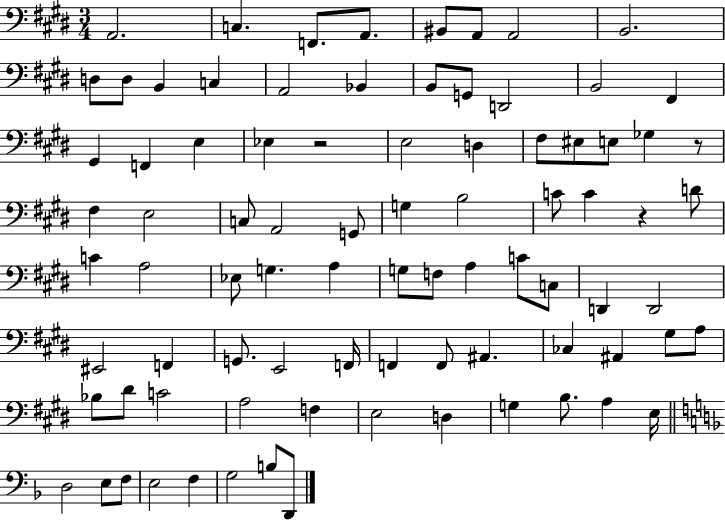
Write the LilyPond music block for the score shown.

{
  \clef bass
  \numericTimeSignature
  \time 3/4
  \key e \major
  a,2. | c4. f,8. a,8. | bis,8 a,8 a,2 | b,2. | \break d8 d8 b,4 c4 | a,2 bes,4 | b,8 g,8 d,2 | b,2 fis,4 | \break gis,4 f,4 e4 | ees4 r2 | e2 d4 | fis8 eis8 e8 ges4 r8 | \break fis4 e2 | c8 a,2 g,8 | g4 b2 | c'8 c'4 r4 d'8 | \break c'4 a2 | ees8 g4. a4 | g8 f8 a4 c'8 c8 | d,4 d,2 | \break eis,2 f,4 | g,8. e,2 f,16 | f,4 f,8 ais,4. | ces4 ais,4 gis8 a8 | \break bes8 dis'8 c'2 | a2 f4 | e2 d4 | g4 b8. a4 e16 | \break \bar "||" \break \key f \major d2 e8 f8 | e2 f4 | g2 b8 d,8 | \bar "|."
}